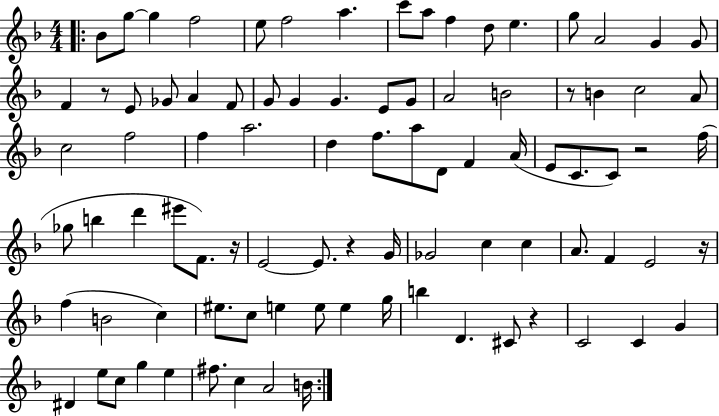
Bb4/e G5/e G5/q F5/h E5/e F5/h A5/q. C6/e A5/e F5/q D5/e E5/q. G5/e A4/h G4/q G4/e F4/q R/e E4/e Gb4/e A4/q F4/e G4/e G4/q G4/q. E4/e G4/e A4/h B4/h R/e B4/q C5/h A4/e C5/h F5/h F5/q A5/h. D5/q F5/e. A5/e D4/e F4/q A4/s E4/e C4/e. C4/e R/h F5/s Gb5/e B5/q D6/q E#6/e F4/e. R/s E4/h E4/e. R/q G4/s Gb4/h C5/q C5/q A4/e. F4/q E4/h R/s F5/q B4/h C5/q E#5/e. C5/e E5/q E5/e E5/q G5/s B5/q D4/q. C#4/e R/q C4/h C4/q G4/q D#4/q E5/e C5/e G5/q E5/q F#5/e. C5/q A4/h B4/s